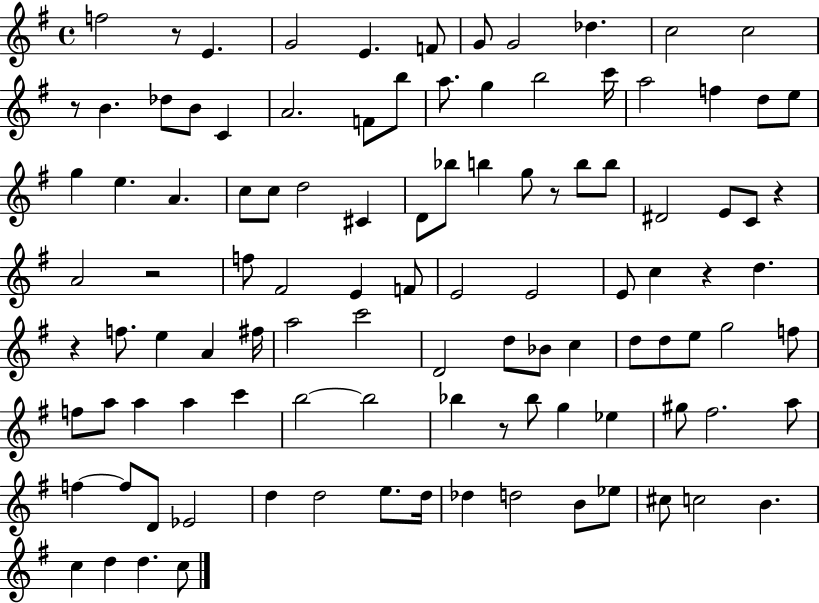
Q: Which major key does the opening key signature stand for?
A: G major